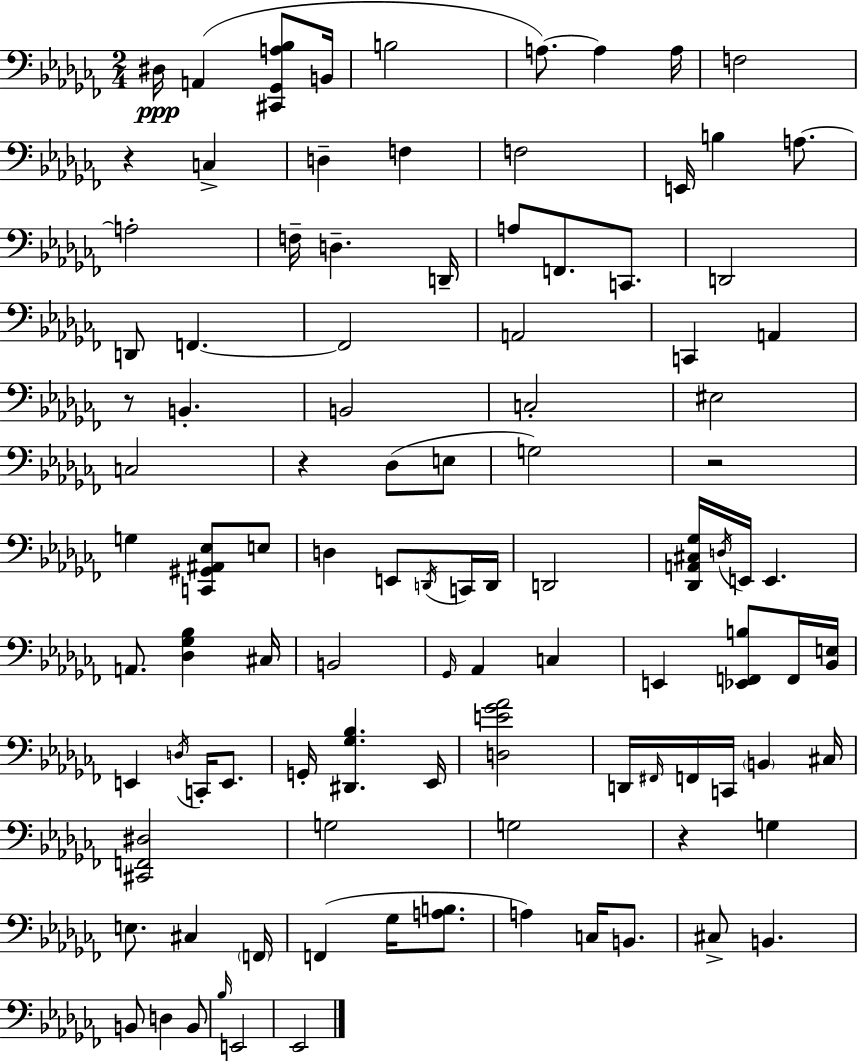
D#3/s A2/q [C#2,Gb2,A3,Bb3]/e B2/s B3/h A3/e. A3/q A3/s F3/h R/q C3/q D3/q F3/q F3/h E2/s B3/q A3/e. A3/h F3/s D3/q. D2/s A3/e F2/e. C2/e. D2/h D2/e F2/q. F2/h A2/h C2/q A2/q R/e B2/q. B2/h C3/h E#3/h C3/h R/q Db3/e E3/e G3/h R/h G3/q [C2,G#2,A#2,Eb3]/e E3/e D3/q E2/e {D2/s} C2/s D2/s D2/h [Db2,A2,C#3,Gb3]/s {D3/s} E2/s E2/q. A2/e. [Db3,Gb3,Bb3]/q C#3/s B2/h {Gb2/s} Ab2/q C3/q E2/q [Eb2,F2,B3]/e F2/s [Bb2,E3]/s E2/q {D3/s} C2/s E2/e. G2/s [D#2,Gb3,Bb3]/q. Eb2/s [D3,E4,Gb4,Ab4]/h D2/s {F#2/s} F2/s C2/s B2/q C#3/s [C#2,F2,D#3]/h G3/h G3/h R/q G3/q E3/e. C#3/q F2/s F2/q Gb3/s [A3,B3]/e. A3/q C3/s B2/e. C#3/e B2/q. B2/e D3/q B2/e {Bb3/s} E2/h Eb2/h